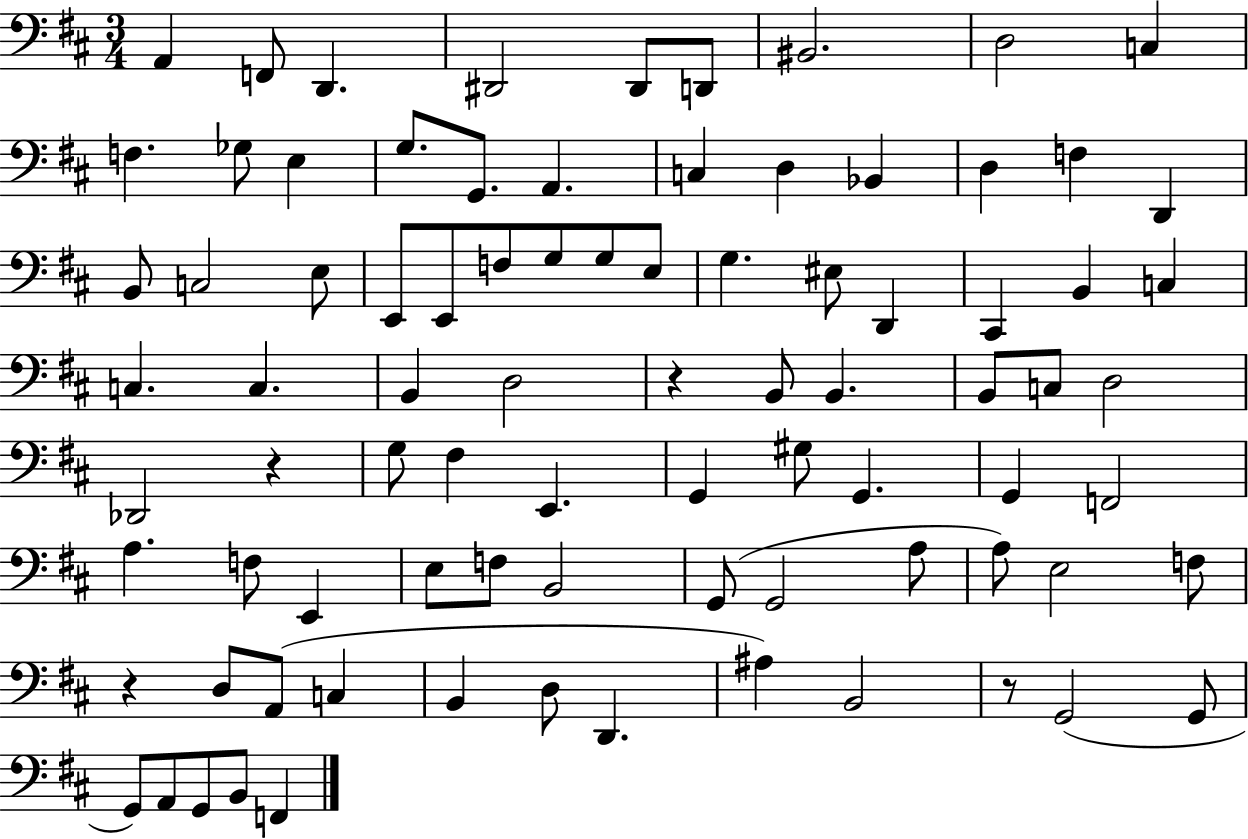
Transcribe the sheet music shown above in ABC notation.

X:1
T:
M:3/4
L:1/8
K:D clef=bass
A,,2 =F,, D,,3 | ^D,,4 ^D,, =D,, | ^B,,6 | D,4 =C,2 |
=F,3 _G, E,2 | G,3/2 G,,3/2 A,,3 | =C,2 D,2 _B,,2 | D,2 =F,2 D,,2 |
B,, =C,4 E, | E,, E,, =F, G, G, E, | G,3 ^E, D,,2 | C,,2 B,,2 =C,2 |
=C,3 =C,3 | B,,2 D,4 | z2 B,, B,,3 | B,, =C, D,4 |
_D,,4 z2 | G, F,2 E,,3 | G,,2 ^G, =G,,3 | G,,2 =F,,4 |
A,3 =F, E,,2 | E, =F, B,,4 | (G,, G,,4 A, | A,) E,4 =F, |
z2 D, (A,, =C,2 | B,,2 D, D,,3 | ^A,2) B,,4 | z (G,,4 G,, |
G,,) A,, G,, B,, =F,,2 |]